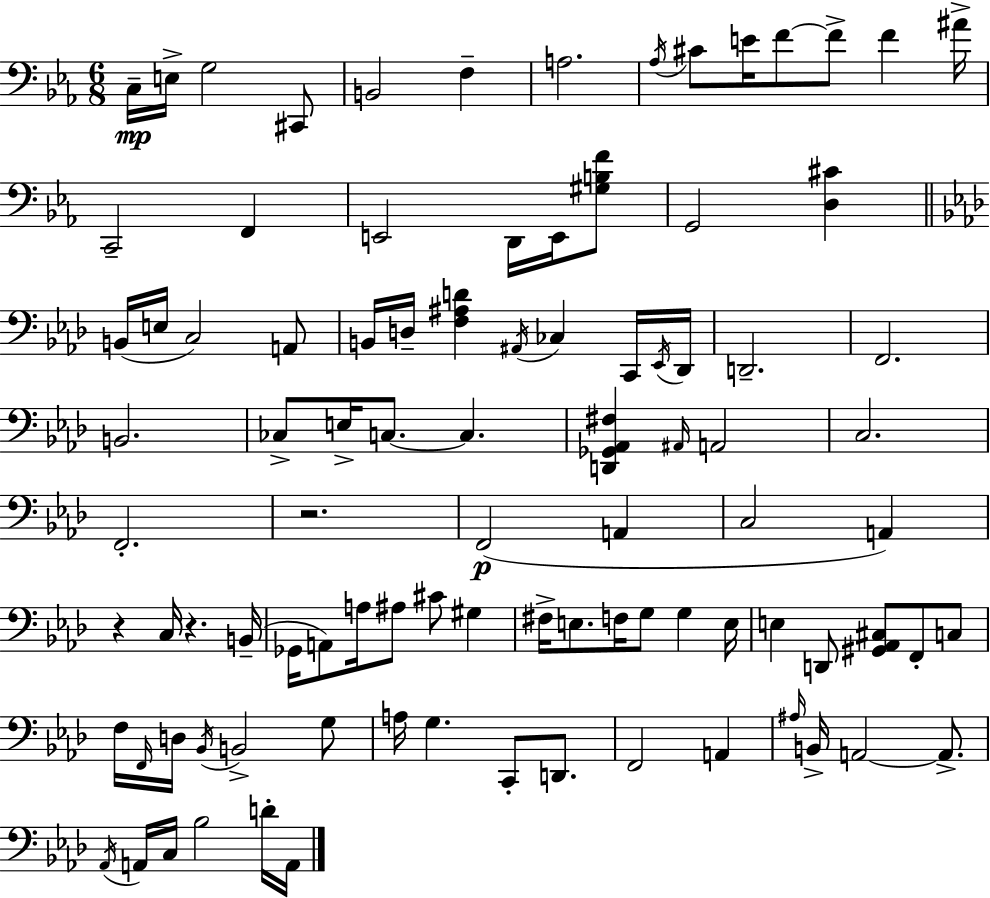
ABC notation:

X:1
T:
M:6/8
L:1/8
K:Cm clef=bass
!mp!!tenuto!C,/2 !accent!=E,/2 G,4 ^C,, | =B,,4 !tenuto!F,2 | =A,6 | {/A,/2} ^C =E/2 F- !accent!F F2 !accent!^A/2 |
!tenuto!C,,4 F,,2 | =E,,4 D,,/2 =E,,/2 [^G,=B,F] | G,,4 [D,^C]2 ||
K:Fm clef=bass
(=B,,/2 =E,/2 C,4) =A,, | =B,,/2 !tenuto!=D,/2 [F,^A,=D]2 {/^A,,/2} _C,2 =C,,/2 {/E,,/2} _D,,/2 | !tenuto!=D,,6 | F,,6 |
=B,,6 | !accent!_C, !accent!=E,/2 =C,3/2- =C,3 | [=D,,_G,,A,,^F,]2 {^A,,/2} =A,,4 | C,6 |
.F,,6 | z6 | (!p!F,,4 =A,,2 | C,4 =A,,2) |
z2 C,/2 z3 (!tenuto!=B,,/2 | _G,,/2 =A,,) =A,/2 ^A, ^C ^G,2 | !accent!^F,/2 =E,3/2 =F,/2 G, G,2 =E,/2 | =E,2 =D,, [^G,,A,,^C,] .F,, =C, |
F,/2 {F,,/2} =D,/2 {/B,,/2} !accent!=B,,4 G, | =A,/2 G,3 .C,, =D,,3/2 | F,,4 =A,,2 | {^A,/2} !accent!=B,,/2 =A,,4- !accent!=A,,3/2 |
{/A,,/2} =A,,/2 C,/2 B,4 .=D/2 =A,,/2 |]